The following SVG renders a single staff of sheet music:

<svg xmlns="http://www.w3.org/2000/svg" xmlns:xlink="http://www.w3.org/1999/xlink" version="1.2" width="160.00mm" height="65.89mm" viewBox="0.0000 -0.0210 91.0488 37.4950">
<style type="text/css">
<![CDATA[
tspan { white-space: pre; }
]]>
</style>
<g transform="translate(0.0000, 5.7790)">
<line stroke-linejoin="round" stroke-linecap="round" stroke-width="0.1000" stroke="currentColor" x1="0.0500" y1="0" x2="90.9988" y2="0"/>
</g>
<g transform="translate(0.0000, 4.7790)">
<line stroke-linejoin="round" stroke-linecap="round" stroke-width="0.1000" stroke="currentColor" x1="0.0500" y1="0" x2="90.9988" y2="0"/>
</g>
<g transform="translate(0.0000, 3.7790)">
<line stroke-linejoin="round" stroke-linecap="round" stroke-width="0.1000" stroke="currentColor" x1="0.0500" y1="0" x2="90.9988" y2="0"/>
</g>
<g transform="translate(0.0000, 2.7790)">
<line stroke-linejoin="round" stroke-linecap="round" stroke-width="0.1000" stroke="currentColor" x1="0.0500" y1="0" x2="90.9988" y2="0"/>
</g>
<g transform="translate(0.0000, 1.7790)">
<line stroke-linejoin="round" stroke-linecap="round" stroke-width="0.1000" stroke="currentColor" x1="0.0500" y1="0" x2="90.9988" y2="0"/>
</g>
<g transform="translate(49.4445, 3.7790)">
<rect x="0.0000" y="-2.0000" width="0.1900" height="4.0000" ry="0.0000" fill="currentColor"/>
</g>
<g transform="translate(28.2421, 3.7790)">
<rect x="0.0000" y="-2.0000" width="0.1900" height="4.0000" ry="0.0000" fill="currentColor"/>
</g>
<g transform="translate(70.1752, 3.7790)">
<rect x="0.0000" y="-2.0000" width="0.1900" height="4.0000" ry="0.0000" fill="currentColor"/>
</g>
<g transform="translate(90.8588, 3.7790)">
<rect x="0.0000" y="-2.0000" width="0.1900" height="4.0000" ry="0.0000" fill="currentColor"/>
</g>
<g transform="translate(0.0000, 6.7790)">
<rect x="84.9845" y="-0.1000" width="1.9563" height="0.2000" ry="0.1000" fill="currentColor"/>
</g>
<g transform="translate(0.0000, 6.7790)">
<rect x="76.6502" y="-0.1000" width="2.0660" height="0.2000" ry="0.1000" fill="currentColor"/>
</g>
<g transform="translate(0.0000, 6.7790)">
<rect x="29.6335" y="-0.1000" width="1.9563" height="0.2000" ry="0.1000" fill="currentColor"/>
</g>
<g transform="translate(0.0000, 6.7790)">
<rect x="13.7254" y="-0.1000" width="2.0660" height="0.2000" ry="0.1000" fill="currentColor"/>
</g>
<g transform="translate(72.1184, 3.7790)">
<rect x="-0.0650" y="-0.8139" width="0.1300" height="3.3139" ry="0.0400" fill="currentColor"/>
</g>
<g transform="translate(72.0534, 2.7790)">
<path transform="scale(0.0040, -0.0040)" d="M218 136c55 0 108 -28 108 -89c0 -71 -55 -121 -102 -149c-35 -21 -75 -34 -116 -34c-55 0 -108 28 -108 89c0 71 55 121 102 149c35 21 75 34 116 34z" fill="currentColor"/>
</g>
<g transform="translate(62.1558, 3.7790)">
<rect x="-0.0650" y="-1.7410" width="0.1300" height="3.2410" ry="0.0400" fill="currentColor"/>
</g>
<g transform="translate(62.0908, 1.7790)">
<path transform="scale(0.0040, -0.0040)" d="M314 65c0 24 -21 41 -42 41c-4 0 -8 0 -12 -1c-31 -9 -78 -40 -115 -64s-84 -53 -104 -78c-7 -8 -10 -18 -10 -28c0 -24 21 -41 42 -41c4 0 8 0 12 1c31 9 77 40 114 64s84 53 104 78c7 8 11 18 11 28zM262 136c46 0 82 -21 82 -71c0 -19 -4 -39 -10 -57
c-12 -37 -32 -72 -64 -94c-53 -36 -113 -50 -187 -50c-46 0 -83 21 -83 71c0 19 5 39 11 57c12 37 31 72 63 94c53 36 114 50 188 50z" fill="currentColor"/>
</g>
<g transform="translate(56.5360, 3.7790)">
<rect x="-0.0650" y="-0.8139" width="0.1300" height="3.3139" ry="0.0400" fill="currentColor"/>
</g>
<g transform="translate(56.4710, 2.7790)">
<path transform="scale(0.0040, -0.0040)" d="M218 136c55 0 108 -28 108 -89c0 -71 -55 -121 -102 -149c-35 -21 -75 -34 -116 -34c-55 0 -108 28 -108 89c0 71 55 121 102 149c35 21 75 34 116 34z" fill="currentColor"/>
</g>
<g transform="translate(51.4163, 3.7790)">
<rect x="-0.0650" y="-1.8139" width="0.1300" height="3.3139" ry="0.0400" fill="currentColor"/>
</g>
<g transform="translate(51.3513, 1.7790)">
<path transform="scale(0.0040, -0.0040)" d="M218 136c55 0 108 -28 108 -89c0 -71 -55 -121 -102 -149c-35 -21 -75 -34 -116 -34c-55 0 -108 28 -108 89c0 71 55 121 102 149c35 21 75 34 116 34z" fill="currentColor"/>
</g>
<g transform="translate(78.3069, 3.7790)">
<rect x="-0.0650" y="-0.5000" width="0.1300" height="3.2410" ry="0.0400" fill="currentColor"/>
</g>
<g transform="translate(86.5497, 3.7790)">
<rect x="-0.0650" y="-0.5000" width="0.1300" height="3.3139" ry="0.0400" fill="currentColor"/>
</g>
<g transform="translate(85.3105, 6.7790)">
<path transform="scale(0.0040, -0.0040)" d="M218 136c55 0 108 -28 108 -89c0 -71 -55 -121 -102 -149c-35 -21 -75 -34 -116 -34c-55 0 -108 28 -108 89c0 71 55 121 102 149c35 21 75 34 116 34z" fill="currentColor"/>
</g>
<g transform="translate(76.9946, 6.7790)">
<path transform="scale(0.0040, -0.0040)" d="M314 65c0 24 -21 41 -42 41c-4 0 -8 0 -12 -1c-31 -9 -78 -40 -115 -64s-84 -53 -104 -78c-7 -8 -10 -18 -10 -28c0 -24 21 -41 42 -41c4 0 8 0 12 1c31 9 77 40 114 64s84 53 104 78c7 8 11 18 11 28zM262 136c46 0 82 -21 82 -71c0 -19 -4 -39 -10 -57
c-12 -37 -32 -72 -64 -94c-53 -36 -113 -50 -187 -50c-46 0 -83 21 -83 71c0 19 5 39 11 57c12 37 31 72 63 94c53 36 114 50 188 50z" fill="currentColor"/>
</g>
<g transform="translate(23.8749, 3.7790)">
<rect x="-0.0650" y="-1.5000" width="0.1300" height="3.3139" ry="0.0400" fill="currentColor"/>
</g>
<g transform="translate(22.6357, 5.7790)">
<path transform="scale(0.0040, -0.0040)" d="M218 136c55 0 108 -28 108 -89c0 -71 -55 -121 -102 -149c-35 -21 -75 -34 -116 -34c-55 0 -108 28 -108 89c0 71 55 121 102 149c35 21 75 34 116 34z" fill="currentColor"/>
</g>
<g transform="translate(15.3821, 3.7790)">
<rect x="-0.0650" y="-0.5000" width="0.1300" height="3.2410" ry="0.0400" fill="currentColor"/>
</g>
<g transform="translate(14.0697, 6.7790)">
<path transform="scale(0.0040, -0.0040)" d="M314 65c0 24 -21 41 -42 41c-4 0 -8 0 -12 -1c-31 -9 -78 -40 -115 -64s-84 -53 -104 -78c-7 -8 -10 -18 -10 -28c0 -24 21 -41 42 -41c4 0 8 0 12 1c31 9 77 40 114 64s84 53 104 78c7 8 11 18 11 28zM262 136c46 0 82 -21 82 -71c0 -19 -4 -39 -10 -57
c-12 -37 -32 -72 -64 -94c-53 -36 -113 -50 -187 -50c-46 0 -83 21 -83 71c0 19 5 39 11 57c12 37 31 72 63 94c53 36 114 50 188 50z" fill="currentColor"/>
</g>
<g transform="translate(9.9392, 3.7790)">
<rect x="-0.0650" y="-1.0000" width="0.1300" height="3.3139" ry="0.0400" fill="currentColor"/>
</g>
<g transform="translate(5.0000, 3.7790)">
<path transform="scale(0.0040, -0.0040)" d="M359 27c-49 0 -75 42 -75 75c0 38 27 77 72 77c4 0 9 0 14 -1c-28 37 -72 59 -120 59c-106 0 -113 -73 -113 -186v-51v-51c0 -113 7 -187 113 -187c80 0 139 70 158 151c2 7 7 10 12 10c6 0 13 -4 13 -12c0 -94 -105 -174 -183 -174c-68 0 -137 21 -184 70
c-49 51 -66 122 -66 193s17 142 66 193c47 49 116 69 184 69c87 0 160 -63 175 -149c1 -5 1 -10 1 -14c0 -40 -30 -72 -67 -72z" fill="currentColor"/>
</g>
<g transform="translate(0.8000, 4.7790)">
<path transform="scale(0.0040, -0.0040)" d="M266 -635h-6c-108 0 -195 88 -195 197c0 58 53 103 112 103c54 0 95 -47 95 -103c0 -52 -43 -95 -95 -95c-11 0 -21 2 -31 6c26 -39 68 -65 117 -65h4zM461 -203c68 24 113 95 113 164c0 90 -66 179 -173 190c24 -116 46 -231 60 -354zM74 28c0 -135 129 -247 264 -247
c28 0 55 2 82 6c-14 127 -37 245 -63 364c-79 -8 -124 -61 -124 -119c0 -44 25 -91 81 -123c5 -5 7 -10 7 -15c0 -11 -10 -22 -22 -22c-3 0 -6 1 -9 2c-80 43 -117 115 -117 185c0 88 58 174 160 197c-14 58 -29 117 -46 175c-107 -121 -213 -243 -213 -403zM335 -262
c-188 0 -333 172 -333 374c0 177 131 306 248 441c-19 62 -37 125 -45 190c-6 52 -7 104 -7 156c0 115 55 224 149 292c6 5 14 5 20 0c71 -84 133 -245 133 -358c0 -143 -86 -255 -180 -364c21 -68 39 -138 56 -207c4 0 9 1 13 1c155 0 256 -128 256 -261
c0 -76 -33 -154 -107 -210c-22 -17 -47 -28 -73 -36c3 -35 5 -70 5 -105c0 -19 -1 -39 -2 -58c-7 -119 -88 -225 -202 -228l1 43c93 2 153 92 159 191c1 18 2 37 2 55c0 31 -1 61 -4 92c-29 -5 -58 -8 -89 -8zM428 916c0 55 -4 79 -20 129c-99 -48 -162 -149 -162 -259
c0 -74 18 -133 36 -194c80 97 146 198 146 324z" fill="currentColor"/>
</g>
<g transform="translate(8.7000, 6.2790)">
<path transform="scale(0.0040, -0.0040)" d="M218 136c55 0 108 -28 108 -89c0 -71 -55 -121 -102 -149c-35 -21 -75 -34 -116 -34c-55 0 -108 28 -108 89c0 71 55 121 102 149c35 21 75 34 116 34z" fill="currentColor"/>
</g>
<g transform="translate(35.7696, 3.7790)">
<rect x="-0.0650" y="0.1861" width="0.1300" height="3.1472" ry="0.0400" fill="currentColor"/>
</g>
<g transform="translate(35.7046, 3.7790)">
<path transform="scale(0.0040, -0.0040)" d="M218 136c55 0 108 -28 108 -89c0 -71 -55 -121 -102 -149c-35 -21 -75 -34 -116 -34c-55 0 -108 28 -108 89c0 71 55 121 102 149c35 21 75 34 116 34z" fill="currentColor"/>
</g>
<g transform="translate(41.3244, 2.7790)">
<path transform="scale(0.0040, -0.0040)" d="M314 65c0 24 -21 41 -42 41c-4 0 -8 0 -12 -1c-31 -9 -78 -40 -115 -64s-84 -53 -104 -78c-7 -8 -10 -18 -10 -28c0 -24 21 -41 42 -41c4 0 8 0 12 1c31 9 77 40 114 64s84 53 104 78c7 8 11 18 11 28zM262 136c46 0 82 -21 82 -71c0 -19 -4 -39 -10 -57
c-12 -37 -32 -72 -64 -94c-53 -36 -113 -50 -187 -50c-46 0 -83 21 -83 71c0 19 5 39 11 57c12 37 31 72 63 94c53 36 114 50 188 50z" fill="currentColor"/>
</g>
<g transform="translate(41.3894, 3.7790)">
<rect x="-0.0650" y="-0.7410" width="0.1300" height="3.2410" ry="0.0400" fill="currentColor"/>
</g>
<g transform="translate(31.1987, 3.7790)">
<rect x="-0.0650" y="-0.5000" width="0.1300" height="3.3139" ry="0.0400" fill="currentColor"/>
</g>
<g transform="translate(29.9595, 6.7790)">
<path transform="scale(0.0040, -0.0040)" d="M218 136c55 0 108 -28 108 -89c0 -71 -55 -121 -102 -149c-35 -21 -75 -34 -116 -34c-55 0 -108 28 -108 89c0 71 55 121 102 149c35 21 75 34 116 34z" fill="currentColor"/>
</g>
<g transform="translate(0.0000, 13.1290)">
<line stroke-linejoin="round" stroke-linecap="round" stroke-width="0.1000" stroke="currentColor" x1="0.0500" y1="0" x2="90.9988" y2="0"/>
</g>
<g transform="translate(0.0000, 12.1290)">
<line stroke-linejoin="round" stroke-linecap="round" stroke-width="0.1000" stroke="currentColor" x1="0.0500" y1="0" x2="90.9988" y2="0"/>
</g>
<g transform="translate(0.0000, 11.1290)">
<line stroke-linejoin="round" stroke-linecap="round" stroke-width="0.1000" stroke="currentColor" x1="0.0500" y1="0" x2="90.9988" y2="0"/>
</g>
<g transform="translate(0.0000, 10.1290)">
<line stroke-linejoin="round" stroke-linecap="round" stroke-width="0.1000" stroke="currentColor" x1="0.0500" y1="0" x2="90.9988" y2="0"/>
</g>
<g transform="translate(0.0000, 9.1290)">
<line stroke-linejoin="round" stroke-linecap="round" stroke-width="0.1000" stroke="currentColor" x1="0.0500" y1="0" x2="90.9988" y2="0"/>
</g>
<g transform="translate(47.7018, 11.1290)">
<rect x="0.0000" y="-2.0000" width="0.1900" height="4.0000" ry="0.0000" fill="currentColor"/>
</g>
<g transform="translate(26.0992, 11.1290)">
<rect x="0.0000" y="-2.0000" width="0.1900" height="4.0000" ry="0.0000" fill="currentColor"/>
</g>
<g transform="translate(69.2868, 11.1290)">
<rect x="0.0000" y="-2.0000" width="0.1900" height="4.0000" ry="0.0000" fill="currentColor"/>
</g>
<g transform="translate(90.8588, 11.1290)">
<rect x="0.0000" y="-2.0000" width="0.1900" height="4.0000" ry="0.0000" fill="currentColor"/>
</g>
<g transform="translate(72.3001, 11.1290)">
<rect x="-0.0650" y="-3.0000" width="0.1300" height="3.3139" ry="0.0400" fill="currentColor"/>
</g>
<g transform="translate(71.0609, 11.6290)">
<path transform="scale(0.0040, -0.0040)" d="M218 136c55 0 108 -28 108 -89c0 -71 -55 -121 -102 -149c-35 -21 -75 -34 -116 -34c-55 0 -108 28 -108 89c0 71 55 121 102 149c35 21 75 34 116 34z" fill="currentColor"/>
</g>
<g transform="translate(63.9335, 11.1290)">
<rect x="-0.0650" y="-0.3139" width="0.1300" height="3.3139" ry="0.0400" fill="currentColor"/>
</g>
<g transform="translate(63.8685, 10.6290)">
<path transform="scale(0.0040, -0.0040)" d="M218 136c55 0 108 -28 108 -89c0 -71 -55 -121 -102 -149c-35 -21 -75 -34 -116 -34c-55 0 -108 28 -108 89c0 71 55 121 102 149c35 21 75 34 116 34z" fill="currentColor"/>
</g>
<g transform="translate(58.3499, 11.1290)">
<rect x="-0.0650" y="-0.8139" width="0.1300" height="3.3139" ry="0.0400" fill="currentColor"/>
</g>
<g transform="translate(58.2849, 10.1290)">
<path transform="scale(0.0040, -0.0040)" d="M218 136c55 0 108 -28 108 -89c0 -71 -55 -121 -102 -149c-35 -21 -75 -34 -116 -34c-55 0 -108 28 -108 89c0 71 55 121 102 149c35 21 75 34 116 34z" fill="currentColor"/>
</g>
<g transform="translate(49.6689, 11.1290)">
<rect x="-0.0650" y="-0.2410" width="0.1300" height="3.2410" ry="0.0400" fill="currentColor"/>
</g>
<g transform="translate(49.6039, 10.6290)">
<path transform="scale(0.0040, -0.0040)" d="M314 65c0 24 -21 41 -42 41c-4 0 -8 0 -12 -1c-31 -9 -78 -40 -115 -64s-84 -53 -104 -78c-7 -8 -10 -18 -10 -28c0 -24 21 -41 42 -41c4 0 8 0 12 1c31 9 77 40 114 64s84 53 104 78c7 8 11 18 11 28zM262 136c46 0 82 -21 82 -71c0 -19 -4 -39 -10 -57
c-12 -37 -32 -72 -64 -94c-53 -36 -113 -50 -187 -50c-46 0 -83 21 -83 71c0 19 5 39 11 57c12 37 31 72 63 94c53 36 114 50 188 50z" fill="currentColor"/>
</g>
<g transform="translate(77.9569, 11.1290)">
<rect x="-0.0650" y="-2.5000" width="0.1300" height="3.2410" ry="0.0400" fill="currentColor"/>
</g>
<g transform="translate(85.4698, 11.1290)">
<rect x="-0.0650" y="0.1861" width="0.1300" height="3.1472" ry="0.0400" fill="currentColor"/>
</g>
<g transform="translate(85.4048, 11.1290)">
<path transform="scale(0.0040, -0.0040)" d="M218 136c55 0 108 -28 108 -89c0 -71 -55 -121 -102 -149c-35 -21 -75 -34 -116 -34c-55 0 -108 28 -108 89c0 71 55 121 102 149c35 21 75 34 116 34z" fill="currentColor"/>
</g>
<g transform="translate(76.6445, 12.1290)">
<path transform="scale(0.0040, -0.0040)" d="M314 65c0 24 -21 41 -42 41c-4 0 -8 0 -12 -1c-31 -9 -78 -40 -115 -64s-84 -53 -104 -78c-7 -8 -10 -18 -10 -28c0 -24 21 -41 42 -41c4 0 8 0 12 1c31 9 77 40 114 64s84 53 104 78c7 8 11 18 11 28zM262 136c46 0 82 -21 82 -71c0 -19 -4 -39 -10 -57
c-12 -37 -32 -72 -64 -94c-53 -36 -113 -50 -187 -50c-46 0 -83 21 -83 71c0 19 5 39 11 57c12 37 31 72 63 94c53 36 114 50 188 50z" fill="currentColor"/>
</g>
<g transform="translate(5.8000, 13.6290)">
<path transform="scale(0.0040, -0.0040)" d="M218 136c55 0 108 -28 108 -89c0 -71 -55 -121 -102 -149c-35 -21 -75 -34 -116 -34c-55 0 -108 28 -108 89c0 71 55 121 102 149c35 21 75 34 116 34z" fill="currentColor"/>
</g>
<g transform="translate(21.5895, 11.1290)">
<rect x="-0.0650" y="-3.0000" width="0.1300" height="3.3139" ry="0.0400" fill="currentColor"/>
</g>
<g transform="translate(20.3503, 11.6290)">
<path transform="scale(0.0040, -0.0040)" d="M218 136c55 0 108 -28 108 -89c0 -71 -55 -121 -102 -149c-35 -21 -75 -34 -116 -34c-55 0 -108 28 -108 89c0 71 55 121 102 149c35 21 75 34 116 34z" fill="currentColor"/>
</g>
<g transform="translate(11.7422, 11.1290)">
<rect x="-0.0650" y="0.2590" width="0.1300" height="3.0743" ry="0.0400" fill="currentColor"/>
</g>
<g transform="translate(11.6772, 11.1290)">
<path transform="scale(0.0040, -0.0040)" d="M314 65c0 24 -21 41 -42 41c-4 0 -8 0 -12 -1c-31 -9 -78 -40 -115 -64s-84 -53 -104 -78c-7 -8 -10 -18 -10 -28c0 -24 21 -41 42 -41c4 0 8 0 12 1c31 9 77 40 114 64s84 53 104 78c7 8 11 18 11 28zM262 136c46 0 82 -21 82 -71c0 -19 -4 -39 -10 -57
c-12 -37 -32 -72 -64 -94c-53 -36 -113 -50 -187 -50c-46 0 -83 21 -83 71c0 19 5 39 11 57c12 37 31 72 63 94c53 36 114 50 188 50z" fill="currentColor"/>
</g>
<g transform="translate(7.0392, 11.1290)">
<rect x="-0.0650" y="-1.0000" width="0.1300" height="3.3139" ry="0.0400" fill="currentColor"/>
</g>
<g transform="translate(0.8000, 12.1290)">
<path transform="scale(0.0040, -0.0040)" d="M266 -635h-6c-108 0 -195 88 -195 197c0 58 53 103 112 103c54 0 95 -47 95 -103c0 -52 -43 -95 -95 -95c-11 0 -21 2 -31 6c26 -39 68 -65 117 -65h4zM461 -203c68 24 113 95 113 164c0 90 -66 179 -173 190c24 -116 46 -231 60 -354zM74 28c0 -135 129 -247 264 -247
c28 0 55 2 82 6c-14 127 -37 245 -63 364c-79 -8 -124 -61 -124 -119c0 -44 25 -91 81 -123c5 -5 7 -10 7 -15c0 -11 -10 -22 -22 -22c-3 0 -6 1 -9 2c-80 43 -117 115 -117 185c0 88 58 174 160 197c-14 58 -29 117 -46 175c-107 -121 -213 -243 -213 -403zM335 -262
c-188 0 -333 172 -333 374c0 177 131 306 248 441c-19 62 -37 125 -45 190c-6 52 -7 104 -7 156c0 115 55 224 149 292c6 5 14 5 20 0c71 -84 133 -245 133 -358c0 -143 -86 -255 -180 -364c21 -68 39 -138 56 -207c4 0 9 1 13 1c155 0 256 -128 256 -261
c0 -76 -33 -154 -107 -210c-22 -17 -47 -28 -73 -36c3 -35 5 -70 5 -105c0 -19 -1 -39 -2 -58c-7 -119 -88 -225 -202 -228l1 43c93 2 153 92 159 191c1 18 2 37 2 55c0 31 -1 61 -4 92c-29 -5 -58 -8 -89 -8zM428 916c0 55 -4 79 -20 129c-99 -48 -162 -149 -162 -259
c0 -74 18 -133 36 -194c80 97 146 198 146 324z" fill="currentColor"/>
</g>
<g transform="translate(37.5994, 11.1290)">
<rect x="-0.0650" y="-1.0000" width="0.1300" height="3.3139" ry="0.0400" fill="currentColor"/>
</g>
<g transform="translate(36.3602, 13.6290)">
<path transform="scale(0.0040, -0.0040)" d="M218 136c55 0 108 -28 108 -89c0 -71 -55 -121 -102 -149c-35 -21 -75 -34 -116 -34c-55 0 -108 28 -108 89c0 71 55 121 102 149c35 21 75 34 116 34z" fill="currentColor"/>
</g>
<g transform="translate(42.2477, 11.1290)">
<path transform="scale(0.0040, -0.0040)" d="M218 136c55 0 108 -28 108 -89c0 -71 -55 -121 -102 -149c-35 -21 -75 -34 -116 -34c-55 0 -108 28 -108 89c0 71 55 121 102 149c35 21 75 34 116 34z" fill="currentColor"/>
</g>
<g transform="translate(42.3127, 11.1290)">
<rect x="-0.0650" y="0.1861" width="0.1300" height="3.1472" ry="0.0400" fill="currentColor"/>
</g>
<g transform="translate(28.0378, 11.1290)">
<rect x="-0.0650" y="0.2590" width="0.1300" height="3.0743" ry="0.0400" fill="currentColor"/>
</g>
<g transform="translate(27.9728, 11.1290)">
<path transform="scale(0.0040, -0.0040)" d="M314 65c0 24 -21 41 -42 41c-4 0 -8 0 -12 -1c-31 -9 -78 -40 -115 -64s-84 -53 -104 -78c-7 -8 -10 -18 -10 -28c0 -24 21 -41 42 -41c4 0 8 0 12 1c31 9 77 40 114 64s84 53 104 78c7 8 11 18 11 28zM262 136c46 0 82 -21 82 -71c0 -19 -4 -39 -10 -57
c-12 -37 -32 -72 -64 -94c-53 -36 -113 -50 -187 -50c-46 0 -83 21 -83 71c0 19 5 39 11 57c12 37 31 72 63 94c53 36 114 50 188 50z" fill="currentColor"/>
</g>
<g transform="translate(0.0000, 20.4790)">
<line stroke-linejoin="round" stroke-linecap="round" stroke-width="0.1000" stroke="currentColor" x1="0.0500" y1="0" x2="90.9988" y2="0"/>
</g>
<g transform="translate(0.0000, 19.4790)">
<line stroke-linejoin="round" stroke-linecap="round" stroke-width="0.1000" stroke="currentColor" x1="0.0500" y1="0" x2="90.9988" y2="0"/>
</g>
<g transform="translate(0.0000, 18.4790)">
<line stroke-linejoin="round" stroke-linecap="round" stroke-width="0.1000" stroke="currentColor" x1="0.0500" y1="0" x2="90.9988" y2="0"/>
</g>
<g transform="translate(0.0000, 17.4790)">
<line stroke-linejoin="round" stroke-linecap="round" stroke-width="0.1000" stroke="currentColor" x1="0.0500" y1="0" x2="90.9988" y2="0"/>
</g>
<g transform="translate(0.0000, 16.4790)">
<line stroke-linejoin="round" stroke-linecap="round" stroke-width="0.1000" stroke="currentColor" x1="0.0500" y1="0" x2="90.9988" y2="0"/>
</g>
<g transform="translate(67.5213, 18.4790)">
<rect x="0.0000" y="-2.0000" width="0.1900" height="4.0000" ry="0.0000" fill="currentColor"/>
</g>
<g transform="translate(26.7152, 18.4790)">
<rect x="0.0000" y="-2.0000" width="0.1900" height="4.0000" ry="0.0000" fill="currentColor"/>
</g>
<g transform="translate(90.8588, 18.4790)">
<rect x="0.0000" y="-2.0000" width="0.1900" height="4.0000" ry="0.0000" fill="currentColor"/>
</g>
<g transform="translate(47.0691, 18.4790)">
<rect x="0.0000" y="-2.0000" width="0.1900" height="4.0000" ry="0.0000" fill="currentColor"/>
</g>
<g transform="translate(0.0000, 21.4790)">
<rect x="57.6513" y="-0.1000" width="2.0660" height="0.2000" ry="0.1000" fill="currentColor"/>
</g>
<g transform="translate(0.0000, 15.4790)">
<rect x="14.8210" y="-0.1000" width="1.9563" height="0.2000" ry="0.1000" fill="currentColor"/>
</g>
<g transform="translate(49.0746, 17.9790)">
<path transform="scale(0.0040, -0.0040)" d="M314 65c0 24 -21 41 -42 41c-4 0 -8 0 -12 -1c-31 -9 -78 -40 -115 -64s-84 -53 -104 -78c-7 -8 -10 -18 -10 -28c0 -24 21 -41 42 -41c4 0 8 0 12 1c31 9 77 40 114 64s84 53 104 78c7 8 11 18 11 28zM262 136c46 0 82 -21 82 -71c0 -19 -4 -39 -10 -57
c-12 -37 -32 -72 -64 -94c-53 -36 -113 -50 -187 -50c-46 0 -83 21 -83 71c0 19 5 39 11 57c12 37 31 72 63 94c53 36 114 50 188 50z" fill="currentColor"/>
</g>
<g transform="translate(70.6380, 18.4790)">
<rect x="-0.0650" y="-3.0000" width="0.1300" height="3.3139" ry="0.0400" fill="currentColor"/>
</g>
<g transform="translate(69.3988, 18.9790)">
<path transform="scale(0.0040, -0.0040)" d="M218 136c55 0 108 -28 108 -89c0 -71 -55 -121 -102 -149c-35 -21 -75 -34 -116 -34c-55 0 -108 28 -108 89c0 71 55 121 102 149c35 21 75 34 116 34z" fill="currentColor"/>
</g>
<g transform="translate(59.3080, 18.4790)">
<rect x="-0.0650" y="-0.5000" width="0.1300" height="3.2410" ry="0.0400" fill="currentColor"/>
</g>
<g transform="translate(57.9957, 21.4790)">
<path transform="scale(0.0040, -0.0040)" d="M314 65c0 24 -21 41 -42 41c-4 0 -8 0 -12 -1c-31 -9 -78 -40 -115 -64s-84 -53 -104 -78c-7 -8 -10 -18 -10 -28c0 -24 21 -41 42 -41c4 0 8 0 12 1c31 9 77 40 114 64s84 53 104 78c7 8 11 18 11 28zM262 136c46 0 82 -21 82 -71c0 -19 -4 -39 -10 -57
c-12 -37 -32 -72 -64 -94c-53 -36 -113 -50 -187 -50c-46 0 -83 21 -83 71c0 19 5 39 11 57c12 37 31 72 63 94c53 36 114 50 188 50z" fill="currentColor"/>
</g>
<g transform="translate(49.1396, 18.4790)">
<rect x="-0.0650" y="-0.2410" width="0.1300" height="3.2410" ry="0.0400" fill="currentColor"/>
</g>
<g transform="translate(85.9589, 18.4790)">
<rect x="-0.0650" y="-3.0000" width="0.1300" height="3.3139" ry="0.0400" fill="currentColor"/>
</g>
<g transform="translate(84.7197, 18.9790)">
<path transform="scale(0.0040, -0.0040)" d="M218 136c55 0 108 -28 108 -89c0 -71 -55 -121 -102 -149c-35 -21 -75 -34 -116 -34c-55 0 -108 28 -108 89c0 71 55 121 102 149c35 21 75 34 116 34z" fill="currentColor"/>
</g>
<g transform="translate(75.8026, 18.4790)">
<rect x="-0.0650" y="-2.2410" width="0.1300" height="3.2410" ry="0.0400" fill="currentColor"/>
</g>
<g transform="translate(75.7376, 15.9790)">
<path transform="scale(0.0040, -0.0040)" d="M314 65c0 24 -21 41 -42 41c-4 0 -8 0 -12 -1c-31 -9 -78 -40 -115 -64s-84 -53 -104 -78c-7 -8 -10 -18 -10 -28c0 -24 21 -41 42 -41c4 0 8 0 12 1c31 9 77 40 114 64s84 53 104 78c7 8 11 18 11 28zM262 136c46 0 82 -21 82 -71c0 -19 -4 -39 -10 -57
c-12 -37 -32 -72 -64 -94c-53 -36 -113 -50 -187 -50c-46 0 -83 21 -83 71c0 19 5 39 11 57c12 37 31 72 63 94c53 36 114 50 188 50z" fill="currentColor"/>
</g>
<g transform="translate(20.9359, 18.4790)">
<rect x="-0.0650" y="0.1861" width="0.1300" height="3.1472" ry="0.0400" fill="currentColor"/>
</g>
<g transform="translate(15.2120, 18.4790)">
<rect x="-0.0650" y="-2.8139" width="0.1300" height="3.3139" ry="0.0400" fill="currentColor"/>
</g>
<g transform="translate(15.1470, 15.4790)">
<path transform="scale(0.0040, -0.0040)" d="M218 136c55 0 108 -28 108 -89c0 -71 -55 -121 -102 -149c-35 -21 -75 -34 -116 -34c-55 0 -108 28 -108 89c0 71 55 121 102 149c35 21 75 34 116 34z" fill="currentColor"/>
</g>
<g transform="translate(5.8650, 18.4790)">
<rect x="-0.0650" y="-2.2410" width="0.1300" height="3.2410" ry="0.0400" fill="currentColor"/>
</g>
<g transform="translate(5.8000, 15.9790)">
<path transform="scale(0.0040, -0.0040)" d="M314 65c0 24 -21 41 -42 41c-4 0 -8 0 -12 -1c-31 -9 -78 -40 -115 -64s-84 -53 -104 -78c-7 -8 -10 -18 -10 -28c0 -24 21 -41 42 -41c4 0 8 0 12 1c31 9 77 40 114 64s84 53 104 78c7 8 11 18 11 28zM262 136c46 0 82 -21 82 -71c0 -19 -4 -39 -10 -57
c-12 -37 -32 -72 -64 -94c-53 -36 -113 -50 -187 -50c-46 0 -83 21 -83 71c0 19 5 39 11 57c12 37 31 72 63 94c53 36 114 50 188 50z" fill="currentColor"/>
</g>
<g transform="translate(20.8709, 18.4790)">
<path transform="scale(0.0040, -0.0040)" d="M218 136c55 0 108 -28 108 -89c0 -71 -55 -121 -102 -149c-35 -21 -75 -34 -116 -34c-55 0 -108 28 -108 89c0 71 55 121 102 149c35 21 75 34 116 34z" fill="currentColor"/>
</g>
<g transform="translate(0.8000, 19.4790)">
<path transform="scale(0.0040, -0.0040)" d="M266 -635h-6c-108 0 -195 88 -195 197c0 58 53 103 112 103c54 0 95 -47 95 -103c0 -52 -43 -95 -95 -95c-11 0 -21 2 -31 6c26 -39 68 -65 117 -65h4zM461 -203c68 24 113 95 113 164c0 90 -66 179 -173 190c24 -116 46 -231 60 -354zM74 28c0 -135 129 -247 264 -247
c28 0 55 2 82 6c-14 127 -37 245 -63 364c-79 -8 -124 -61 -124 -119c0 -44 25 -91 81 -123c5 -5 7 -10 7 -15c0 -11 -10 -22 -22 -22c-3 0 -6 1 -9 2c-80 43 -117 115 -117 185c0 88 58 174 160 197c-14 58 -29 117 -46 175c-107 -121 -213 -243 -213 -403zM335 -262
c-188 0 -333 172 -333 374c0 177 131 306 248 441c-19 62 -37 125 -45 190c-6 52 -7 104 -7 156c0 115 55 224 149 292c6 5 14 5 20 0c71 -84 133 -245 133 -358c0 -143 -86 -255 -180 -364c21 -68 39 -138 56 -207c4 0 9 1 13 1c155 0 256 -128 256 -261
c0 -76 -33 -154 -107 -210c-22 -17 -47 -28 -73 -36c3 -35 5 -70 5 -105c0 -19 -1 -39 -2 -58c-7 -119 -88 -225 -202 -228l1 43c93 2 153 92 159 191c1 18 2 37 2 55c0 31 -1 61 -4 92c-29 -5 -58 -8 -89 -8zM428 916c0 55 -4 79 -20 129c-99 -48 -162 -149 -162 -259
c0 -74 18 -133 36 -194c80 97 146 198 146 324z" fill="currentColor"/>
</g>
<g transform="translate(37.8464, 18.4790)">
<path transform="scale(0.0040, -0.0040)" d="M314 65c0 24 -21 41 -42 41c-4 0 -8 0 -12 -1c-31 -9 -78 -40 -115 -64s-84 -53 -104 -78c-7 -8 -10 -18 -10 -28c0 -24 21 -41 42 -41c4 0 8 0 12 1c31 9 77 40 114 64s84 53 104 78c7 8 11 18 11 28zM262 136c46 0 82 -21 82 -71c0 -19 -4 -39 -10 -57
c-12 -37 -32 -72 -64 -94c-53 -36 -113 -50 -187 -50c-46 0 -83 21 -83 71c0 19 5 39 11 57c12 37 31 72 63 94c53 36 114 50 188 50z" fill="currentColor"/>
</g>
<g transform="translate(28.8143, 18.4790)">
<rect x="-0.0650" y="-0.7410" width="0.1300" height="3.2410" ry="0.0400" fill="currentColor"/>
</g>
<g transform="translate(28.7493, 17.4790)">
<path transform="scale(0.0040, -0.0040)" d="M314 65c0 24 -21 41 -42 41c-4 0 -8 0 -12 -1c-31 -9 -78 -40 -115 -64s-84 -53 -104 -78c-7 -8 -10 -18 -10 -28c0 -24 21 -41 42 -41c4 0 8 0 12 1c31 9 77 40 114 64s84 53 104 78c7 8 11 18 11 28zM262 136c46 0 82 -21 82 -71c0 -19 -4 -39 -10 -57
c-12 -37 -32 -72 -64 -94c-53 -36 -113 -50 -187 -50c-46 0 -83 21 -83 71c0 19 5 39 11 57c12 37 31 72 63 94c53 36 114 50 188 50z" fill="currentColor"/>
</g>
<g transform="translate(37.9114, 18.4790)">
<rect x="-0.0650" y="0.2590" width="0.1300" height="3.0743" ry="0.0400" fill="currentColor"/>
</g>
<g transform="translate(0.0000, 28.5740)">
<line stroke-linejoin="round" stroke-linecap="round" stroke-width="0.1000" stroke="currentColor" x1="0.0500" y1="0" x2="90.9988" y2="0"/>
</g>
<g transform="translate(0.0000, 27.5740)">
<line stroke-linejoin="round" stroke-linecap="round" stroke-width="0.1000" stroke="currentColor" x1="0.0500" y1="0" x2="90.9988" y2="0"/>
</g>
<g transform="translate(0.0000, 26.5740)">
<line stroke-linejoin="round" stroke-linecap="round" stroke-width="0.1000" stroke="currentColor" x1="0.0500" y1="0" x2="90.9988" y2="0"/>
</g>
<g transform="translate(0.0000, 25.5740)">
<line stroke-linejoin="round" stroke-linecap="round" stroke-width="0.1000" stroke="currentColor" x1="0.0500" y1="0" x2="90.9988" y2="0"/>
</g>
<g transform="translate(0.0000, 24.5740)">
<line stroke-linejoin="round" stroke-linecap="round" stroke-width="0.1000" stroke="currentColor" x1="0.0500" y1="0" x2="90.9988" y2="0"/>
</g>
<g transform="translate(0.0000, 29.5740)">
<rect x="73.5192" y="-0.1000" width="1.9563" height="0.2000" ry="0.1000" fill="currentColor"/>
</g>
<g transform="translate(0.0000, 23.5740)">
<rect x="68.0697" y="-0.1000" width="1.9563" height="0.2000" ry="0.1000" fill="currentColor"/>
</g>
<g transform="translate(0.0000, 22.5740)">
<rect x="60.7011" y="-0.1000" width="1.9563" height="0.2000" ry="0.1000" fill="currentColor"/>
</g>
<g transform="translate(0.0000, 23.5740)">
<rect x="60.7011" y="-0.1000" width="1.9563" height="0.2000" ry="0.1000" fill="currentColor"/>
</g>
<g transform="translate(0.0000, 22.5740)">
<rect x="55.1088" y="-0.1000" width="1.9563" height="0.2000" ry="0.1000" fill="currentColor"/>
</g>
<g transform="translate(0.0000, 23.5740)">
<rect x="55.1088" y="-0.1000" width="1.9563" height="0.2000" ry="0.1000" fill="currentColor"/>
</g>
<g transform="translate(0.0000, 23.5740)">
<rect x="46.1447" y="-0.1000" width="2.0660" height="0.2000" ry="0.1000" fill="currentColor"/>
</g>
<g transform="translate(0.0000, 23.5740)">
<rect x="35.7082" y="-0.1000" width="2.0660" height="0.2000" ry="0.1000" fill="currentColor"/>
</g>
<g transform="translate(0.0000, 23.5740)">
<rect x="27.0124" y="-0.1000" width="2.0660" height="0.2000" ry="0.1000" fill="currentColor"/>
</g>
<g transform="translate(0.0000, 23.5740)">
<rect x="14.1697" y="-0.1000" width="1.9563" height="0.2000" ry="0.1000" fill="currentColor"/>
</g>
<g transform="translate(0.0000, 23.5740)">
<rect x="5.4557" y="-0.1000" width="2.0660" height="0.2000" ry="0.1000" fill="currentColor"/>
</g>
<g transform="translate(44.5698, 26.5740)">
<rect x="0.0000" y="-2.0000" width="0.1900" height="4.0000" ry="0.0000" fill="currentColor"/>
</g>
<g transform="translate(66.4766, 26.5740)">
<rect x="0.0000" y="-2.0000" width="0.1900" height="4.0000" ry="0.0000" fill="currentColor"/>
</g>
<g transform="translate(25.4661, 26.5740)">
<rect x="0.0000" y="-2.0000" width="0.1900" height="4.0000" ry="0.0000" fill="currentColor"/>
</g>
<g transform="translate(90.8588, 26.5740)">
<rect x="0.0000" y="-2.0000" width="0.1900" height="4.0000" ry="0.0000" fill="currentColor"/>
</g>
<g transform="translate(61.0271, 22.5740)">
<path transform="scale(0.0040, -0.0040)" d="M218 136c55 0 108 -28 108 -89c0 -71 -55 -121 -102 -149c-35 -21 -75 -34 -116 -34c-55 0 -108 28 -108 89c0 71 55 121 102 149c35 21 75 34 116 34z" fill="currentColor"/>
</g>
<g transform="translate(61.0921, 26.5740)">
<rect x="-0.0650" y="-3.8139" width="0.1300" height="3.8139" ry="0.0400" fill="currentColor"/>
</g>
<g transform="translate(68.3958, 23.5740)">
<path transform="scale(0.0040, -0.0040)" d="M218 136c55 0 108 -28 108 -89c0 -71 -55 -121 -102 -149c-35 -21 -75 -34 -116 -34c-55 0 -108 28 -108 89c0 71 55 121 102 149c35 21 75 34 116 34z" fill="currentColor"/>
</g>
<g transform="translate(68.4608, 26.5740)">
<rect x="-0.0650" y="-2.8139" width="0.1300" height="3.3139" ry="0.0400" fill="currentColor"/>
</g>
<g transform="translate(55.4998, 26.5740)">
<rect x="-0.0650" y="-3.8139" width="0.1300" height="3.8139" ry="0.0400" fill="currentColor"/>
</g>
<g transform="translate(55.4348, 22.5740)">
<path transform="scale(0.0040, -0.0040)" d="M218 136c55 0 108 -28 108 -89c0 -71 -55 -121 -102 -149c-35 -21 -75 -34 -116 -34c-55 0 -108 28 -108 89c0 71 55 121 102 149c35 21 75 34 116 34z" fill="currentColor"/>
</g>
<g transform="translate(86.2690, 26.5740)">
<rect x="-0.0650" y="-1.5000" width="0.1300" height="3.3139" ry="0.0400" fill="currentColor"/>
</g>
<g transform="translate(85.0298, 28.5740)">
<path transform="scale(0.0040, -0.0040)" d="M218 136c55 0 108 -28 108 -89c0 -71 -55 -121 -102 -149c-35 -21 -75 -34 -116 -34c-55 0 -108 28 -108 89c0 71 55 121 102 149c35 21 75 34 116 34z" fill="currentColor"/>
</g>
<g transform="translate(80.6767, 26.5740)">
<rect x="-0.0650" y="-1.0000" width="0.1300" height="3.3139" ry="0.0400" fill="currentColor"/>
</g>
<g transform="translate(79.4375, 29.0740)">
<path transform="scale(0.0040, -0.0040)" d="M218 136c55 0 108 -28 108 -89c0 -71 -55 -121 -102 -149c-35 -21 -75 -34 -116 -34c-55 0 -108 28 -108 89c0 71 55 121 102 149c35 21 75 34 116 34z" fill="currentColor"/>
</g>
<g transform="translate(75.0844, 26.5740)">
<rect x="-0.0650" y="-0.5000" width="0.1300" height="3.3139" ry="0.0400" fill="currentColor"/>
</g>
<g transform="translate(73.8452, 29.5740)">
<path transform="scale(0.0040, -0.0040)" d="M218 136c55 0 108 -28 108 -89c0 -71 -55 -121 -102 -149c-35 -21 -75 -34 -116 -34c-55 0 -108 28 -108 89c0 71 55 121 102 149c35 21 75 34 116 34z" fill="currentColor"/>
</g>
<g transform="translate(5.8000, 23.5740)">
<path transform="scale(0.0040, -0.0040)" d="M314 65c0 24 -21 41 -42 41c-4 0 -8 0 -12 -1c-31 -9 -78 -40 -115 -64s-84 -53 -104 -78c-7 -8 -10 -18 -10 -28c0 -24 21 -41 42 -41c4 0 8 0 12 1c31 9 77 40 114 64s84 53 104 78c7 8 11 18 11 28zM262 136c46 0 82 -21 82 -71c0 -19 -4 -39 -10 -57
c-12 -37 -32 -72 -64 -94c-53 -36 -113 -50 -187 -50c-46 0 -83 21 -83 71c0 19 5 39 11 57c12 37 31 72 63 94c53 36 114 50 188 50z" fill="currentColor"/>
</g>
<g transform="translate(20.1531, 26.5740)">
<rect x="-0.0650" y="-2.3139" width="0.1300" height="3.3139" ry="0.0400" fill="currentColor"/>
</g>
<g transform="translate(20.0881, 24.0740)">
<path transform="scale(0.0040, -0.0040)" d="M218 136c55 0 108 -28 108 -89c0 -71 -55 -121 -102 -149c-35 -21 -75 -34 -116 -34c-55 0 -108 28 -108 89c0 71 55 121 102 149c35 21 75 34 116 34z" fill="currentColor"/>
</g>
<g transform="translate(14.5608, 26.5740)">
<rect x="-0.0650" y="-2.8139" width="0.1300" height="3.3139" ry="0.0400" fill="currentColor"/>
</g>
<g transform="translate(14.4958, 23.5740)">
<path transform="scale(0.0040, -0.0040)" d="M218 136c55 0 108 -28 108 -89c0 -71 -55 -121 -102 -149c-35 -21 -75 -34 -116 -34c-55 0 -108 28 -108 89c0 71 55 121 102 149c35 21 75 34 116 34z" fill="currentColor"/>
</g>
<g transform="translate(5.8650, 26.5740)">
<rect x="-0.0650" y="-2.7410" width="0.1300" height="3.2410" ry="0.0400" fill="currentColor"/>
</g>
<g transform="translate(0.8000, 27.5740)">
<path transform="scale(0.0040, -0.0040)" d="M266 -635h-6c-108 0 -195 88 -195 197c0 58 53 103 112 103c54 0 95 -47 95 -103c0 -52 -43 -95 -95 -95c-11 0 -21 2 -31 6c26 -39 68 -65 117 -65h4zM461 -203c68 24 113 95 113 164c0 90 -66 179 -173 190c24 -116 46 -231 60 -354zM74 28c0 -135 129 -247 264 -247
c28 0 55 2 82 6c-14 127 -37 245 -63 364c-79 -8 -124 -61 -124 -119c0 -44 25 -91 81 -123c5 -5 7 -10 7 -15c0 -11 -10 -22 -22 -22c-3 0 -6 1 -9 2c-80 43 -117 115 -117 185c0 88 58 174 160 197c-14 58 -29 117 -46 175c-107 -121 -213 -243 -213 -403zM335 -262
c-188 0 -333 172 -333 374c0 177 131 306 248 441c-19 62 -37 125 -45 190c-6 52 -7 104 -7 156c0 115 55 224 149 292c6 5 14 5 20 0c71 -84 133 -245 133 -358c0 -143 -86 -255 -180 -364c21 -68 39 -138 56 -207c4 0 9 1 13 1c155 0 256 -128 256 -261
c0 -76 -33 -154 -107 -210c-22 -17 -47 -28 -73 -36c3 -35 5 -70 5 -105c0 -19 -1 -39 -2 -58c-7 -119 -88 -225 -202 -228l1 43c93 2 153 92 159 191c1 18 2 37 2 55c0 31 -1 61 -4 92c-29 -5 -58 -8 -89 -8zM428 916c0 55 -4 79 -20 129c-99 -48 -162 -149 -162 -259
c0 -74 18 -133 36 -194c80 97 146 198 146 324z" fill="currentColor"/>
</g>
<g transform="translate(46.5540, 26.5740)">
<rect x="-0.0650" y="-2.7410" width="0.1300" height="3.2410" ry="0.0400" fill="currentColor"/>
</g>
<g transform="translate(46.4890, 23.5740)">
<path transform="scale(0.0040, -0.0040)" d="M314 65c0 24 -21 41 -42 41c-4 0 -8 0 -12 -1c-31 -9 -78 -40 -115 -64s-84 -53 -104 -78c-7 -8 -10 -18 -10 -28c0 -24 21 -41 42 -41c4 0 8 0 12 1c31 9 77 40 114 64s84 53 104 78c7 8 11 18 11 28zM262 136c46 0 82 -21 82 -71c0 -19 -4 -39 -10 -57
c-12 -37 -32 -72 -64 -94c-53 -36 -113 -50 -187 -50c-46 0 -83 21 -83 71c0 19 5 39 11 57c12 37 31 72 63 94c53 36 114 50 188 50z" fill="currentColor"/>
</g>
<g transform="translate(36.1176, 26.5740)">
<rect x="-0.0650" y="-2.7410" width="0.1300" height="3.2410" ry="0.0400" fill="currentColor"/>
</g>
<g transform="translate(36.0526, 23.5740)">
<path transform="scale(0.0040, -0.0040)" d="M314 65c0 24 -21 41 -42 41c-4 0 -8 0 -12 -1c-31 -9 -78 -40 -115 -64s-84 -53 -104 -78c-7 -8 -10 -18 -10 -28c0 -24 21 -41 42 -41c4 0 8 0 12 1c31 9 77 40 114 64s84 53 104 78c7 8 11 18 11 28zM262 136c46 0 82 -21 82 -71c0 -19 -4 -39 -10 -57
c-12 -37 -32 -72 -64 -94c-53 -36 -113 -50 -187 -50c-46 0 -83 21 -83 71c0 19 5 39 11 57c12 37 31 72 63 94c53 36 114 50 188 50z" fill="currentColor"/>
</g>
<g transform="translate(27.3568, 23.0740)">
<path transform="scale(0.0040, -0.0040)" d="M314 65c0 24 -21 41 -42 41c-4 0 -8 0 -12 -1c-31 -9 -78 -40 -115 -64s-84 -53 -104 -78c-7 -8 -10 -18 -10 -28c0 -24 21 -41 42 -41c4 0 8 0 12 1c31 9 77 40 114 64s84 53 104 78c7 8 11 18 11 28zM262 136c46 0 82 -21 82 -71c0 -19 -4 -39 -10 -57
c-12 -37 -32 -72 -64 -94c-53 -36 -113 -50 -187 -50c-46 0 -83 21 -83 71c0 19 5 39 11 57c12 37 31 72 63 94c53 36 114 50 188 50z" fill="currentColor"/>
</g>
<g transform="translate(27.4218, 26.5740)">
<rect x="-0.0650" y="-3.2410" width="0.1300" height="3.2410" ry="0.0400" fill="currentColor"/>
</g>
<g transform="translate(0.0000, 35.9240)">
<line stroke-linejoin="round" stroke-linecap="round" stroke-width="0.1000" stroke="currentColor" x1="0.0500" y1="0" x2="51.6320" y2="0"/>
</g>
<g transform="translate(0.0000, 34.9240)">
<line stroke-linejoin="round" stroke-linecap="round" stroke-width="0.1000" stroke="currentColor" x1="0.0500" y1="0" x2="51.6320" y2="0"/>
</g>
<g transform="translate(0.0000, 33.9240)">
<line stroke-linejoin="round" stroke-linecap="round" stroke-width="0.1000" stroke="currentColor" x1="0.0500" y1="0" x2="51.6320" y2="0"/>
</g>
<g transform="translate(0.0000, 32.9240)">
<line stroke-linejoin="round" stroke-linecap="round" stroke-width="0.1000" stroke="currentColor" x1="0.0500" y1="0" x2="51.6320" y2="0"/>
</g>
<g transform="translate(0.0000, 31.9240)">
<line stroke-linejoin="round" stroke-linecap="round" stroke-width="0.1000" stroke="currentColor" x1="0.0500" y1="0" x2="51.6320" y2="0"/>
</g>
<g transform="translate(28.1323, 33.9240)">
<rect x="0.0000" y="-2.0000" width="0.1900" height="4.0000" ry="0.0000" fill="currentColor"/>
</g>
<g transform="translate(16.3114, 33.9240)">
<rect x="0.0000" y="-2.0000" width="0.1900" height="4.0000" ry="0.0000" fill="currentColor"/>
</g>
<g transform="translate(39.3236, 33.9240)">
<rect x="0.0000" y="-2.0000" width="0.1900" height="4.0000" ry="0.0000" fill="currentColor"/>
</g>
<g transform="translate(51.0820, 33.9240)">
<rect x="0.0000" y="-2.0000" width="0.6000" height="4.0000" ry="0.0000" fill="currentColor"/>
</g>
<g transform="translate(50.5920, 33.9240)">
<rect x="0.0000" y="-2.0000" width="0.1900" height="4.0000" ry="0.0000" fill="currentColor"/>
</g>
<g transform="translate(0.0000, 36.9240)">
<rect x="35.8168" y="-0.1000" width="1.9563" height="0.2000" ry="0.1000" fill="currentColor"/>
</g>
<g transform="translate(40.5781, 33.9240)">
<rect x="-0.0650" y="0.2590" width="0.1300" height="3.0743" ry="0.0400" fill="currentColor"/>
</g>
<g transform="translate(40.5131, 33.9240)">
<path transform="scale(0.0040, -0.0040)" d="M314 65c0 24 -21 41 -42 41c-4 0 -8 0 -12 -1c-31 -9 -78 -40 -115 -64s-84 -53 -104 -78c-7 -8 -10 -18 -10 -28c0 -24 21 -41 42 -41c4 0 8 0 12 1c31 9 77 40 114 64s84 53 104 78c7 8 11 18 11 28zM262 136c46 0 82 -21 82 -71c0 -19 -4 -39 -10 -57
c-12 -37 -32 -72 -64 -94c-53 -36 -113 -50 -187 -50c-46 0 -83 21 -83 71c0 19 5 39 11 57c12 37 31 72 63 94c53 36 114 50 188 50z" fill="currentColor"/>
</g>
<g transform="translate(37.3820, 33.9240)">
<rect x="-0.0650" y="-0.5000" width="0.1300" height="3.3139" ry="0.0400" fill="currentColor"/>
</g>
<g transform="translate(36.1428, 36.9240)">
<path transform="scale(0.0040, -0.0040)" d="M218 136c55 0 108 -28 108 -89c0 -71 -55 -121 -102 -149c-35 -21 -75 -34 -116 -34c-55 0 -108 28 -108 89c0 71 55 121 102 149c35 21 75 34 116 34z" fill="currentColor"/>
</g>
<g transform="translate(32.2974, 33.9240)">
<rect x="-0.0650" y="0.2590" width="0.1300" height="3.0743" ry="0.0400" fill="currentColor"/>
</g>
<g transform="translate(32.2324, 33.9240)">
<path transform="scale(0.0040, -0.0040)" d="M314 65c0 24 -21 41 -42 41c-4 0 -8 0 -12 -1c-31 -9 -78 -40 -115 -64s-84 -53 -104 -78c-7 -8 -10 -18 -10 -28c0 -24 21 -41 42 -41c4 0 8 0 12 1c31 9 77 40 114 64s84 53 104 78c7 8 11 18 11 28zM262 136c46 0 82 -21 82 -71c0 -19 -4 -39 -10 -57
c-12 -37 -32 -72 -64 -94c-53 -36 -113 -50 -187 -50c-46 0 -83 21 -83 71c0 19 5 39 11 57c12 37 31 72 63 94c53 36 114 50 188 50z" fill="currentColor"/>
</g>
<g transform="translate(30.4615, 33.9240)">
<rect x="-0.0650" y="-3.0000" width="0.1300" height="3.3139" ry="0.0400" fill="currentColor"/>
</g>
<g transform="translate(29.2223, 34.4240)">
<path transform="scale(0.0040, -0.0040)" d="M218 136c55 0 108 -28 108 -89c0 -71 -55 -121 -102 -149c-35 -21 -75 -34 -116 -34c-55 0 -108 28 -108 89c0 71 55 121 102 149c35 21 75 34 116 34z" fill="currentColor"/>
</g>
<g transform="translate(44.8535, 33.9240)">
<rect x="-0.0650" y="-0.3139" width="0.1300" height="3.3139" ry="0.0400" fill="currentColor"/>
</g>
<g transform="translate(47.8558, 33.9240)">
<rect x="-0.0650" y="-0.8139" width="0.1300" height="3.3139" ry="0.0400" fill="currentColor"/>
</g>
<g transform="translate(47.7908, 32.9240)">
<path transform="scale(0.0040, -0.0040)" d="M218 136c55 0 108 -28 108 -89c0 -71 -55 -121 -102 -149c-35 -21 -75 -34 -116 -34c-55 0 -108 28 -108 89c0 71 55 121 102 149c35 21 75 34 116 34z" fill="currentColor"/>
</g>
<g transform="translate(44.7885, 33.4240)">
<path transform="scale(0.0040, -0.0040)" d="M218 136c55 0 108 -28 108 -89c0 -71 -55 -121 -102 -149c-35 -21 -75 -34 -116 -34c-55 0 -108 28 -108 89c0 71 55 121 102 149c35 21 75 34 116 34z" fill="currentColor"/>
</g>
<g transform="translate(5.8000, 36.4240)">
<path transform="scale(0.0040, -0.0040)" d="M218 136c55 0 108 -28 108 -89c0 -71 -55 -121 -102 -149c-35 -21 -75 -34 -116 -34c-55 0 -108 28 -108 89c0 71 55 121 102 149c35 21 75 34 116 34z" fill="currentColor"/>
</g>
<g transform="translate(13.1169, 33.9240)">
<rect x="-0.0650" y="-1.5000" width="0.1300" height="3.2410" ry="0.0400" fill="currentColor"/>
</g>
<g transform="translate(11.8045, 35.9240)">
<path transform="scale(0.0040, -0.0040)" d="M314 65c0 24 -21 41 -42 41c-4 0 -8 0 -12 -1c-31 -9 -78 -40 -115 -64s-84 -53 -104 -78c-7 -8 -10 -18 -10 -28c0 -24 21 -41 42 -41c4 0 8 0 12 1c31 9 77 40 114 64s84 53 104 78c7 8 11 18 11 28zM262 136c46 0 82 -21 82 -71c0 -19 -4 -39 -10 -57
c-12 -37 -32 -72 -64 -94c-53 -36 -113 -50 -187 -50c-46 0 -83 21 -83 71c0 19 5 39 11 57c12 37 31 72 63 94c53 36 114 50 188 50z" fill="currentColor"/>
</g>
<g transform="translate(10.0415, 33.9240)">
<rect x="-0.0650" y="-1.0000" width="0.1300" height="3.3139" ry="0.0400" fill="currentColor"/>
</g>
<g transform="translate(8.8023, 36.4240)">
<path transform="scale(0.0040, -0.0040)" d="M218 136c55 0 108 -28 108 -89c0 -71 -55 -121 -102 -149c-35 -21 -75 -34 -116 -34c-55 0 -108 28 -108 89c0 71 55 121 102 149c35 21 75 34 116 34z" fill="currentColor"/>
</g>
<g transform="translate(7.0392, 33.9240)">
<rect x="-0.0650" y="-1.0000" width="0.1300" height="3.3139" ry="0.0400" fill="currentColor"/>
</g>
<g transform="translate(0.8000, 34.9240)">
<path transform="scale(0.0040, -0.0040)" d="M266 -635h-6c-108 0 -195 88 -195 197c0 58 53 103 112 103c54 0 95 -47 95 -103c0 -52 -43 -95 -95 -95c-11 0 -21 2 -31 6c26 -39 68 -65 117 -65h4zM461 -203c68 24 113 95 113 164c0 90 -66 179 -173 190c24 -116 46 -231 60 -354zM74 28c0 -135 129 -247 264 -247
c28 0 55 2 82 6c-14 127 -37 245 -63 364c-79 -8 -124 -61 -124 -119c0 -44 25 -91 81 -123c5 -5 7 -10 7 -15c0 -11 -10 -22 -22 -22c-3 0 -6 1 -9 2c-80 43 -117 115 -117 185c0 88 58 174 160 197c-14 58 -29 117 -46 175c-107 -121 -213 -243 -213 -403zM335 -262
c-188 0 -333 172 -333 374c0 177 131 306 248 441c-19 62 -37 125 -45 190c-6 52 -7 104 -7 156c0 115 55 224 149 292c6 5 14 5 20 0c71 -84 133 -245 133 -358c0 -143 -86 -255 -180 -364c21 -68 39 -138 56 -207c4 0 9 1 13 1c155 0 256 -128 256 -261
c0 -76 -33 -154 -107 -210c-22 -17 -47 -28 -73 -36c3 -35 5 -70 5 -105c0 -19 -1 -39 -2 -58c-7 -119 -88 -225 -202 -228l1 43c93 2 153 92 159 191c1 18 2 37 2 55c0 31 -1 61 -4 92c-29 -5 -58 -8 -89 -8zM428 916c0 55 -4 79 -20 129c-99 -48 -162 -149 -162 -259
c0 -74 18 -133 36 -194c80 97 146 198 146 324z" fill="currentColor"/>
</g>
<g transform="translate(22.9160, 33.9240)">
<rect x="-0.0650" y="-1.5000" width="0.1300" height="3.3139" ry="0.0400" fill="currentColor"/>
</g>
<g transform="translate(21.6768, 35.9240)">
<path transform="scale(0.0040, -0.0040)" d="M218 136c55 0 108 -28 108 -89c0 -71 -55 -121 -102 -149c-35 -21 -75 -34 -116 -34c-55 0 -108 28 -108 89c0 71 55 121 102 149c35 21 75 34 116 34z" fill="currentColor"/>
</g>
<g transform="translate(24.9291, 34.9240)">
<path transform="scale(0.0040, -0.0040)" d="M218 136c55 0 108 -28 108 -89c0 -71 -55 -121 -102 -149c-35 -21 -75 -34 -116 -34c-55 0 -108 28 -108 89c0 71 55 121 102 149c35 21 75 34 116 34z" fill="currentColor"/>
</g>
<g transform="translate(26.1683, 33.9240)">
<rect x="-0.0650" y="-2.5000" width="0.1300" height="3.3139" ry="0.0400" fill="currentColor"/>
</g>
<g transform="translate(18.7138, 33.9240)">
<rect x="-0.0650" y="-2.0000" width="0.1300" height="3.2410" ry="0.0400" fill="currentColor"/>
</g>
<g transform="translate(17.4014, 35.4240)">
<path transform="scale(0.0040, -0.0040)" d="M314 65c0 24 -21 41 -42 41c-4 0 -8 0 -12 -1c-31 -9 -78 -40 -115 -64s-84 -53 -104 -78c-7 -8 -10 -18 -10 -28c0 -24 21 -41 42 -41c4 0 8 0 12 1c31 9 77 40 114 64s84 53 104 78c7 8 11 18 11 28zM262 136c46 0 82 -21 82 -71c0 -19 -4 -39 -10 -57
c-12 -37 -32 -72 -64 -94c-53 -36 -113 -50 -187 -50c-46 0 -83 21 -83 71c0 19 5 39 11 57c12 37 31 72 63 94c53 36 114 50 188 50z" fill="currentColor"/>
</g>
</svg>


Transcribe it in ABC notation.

X:1
T:
M:C
L:1/8
K:C
D2 C4 E2 | C2 B2 d4 | f2 d2 f4 | d2 C4 C2 |
D2 B4 A2 | B4 D2 B2 | c4 d2 c2 | A2 G4 B2 |
g4 a2 B2 | d4 B4 | c4 C4 | A2 g4 A2 |
a4 a2 g2 | b4 a4 | a4 c'2 c'2 | a2 C2 D2 E2 |
D2 D2 E4 | F4 E2 G2 | A2 B4 C2 | B4 c2 d2 |]